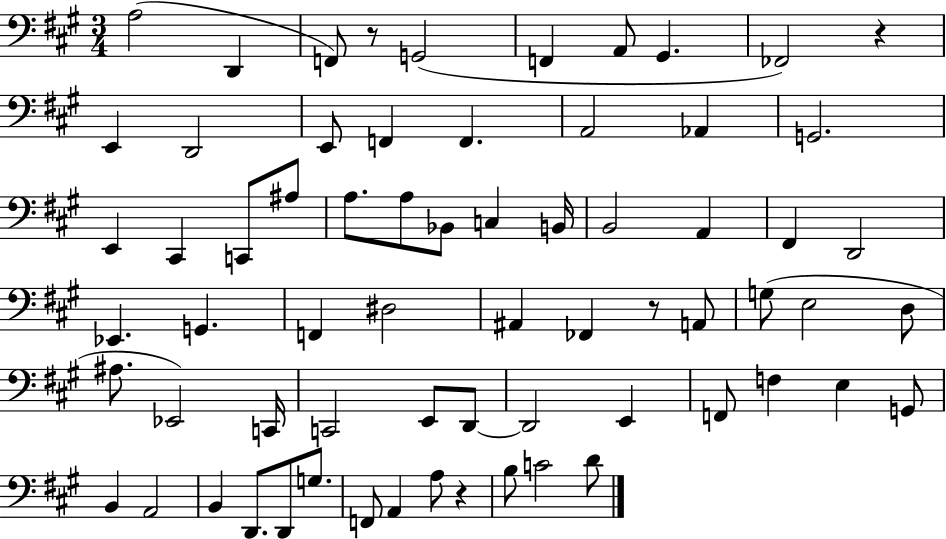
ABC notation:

X:1
T:
M:3/4
L:1/8
K:A clef=bass
(A,4 D,,2 | =F,,) z (=G,,4 | =F,,2 A,, G,,3 | _F,,4) z2 |
E,,2 D,,4 | E,, =F,,2 =F,,3 | A,,4 _A,,2 | =G,,6 |
E,,2 C,,2 =C,, ^A, | A,3/2 A, _B,, =C,2 =B,,/2 | B,,4 A,,2 | F,,2 D,,4 |
_E,,3 =G,,3 | =F,,2 ^D,4 | ^A,,2 _F,,2 z =A,, | (=G, E,4 D, |
^A,3/2 _E,,4) =C,,/2 | =C,,4 E,, D,,- | D,,4 E,,2 | =F,, =F,2 E,2 =G,, |
B,,2 A,,4 | B,,2 D,,3/2 D,, =G,3/2 | =F,, A,,2 A, z2 | B, =C4 D |]